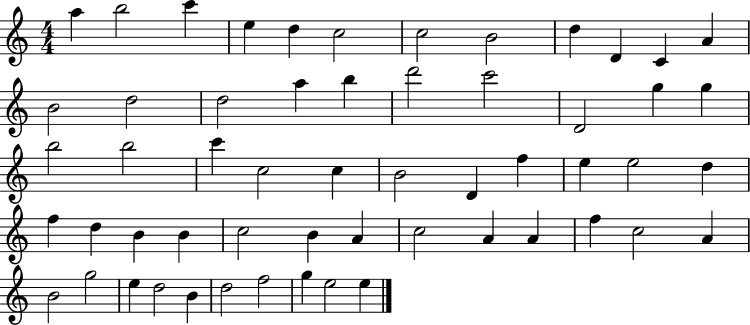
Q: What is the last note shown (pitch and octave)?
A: E5